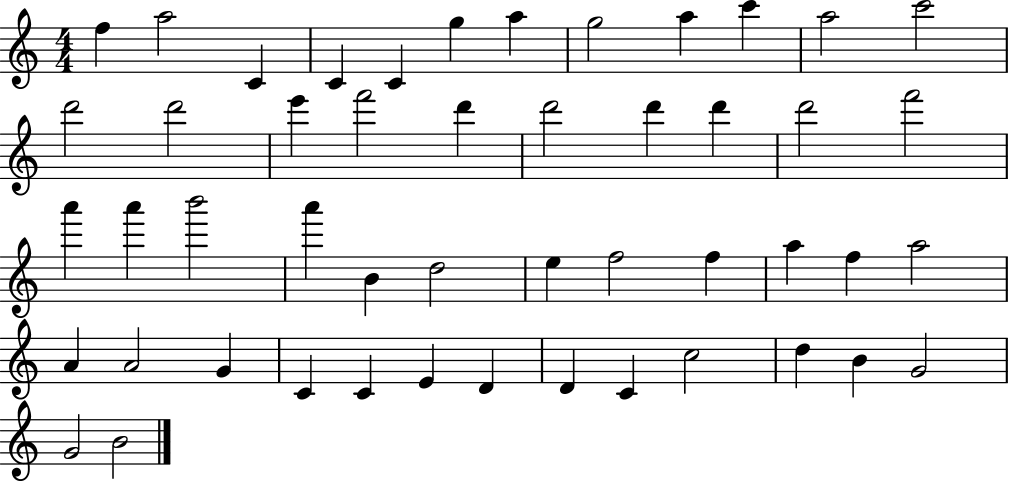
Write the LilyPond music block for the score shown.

{
  \clef treble
  \numericTimeSignature
  \time 4/4
  \key c \major
  f''4 a''2 c'4 | c'4 c'4 g''4 a''4 | g''2 a''4 c'''4 | a''2 c'''2 | \break d'''2 d'''2 | e'''4 f'''2 d'''4 | d'''2 d'''4 d'''4 | d'''2 f'''2 | \break a'''4 a'''4 b'''2 | a'''4 b'4 d''2 | e''4 f''2 f''4 | a''4 f''4 a''2 | \break a'4 a'2 g'4 | c'4 c'4 e'4 d'4 | d'4 c'4 c''2 | d''4 b'4 g'2 | \break g'2 b'2 | \bar "|."
}